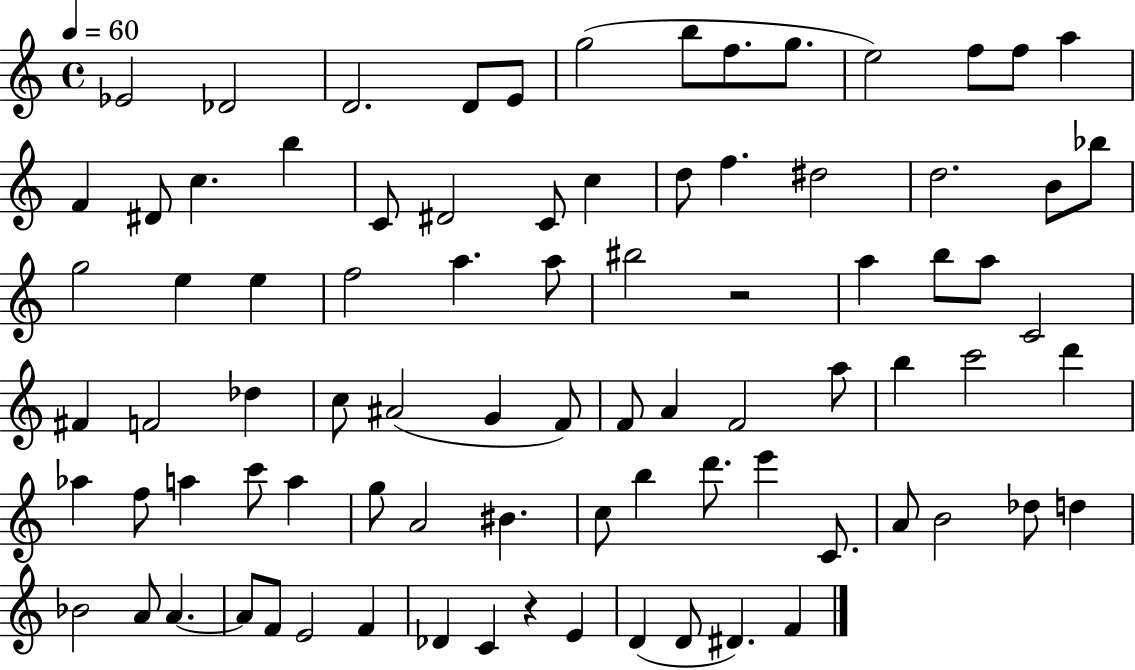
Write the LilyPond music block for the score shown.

{
  \clef treble
  \time 4/4
  \defaultTimeSignature
  \key c \major
  \tempo 4 = 60
  ees'2 des'2 | d'2. d'8 e'8 | g''2( b''8 f''8. g''8. | e''2) f''8 f''8 a''4 | \break f'4 dis'8 c''4. b''4 | c'8 dis'2 c'8 c''4 | d''8 f''4. dis''2 | d''2. b'8 bes''8 | \break g''2 e''4 e''4 | f''2 a''4. a''8 | bis''2 r2 | a''4 b''8 a''8 c'2 | \break fis'4 f'2 des''4 | c''8 ais'2( g'4 f'8) | f'8 a'4 f'2 a''8 | b''4 c'''2 d'''4 | \break aes''4 f''8 a''4 c'''8 a''4 | g''8 a'2 bis'4. | c''8 b''4 d'''8. e'''4 c'8. | a'8 b'2 des''8 d''4 | \break bes'2 a'8 a'4.~ | a'8 f'8 e'2 f'4 | des'4 c'4 r4 e'4 | d'4( d'8 dis'4.) f'4 | \break \bar "|."
}